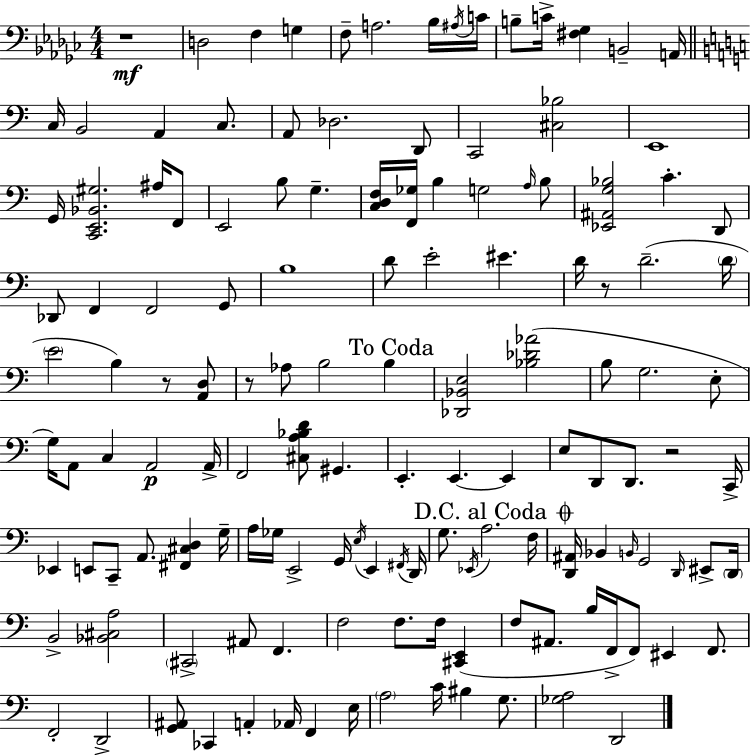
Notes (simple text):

R/w D3/h F3/q G3/q F3/e A3/h. Bb3/s {A#3/s} C4/s B3/e C4/s [F#3,Gb3]/q B2/h A2/s C3/s B2/h A2/q C3/e. A2/e Db3/h. D2/e C2/h [C#3,Bb3]/h E2/w G2/s [C2,E2,Bb2,G#3]/h. A#3/s F2/e E2/h B3/e G3/q. [C3,D3,F3]/s [F2,Gb3]/s B3/q G3/h {A3/s} B3/e [Eb2,A#2,G3,Bb3]/h C4/q. D2/e Db2/e F2/q F2/h G2/e B3/w D4/e E4/h E#4/q. D4/s R/e D4/h. D4/s E4/h B3/q R/e [A2,D3]/e R/e Ab3/e B3/h B3/q [Db2,Bb2,E3]/h [Bb3,Db4,Ab4]/h B3/e G3/h. E3/e G3/s A2/e C3/q A2/h A2/s F2/h [C#3,A3,Bb3,D4]/e G#2/q. E2/q. E2/q. E2/q E3/e D2/e D2/e. R/h C2/s Eb2/q E2/e C2/e A2/e. [F#2,C#3,D3]/q G3/s A3/s Gb3/s E2/h G2/s {E3/s} E2/q {F#2/s} D2/s G3/e. {Eb2/s} A3/h. F3/s [D2,A#2]/s Bb2/q {B2/s} G2/h {D2/s} E#2/e D2/s B2/h [Bb2,C#3,A3]/h C#2/h A#2/e F2/q. F3/h F3/e. F3/s [C#2,E2]/q F3/e A#2/e. B3/s F2/s F2/e E#2/q F2/e. F2/h D2/h [G2,A#2]/e Cb2/q A2/q Ab2/s F2/q E3/s A3/h C4/s B#3/q G3/e. [Gb3,A3]/h D2/h